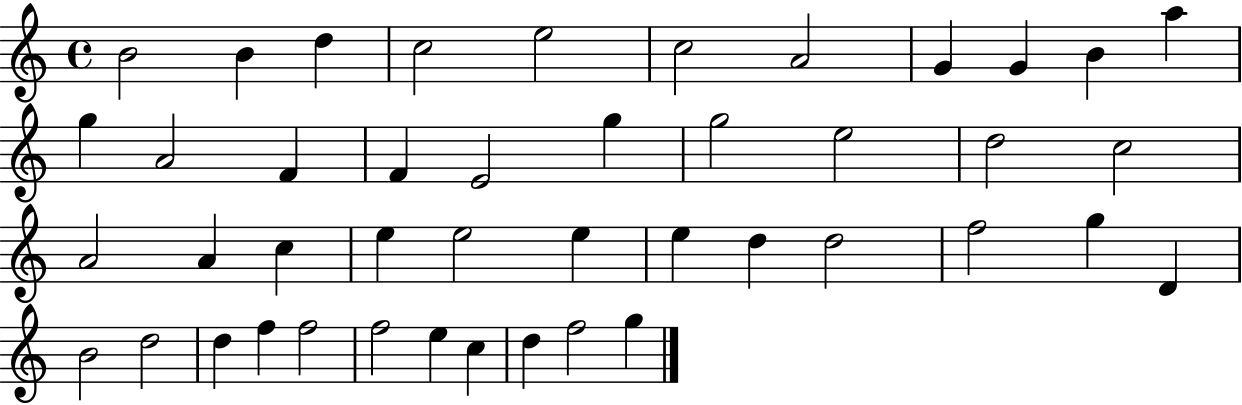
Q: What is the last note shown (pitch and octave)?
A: G5